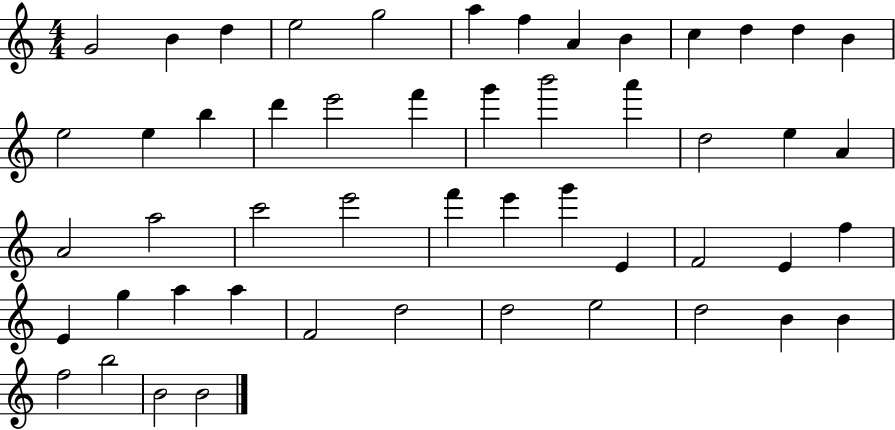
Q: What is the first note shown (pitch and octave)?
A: G4